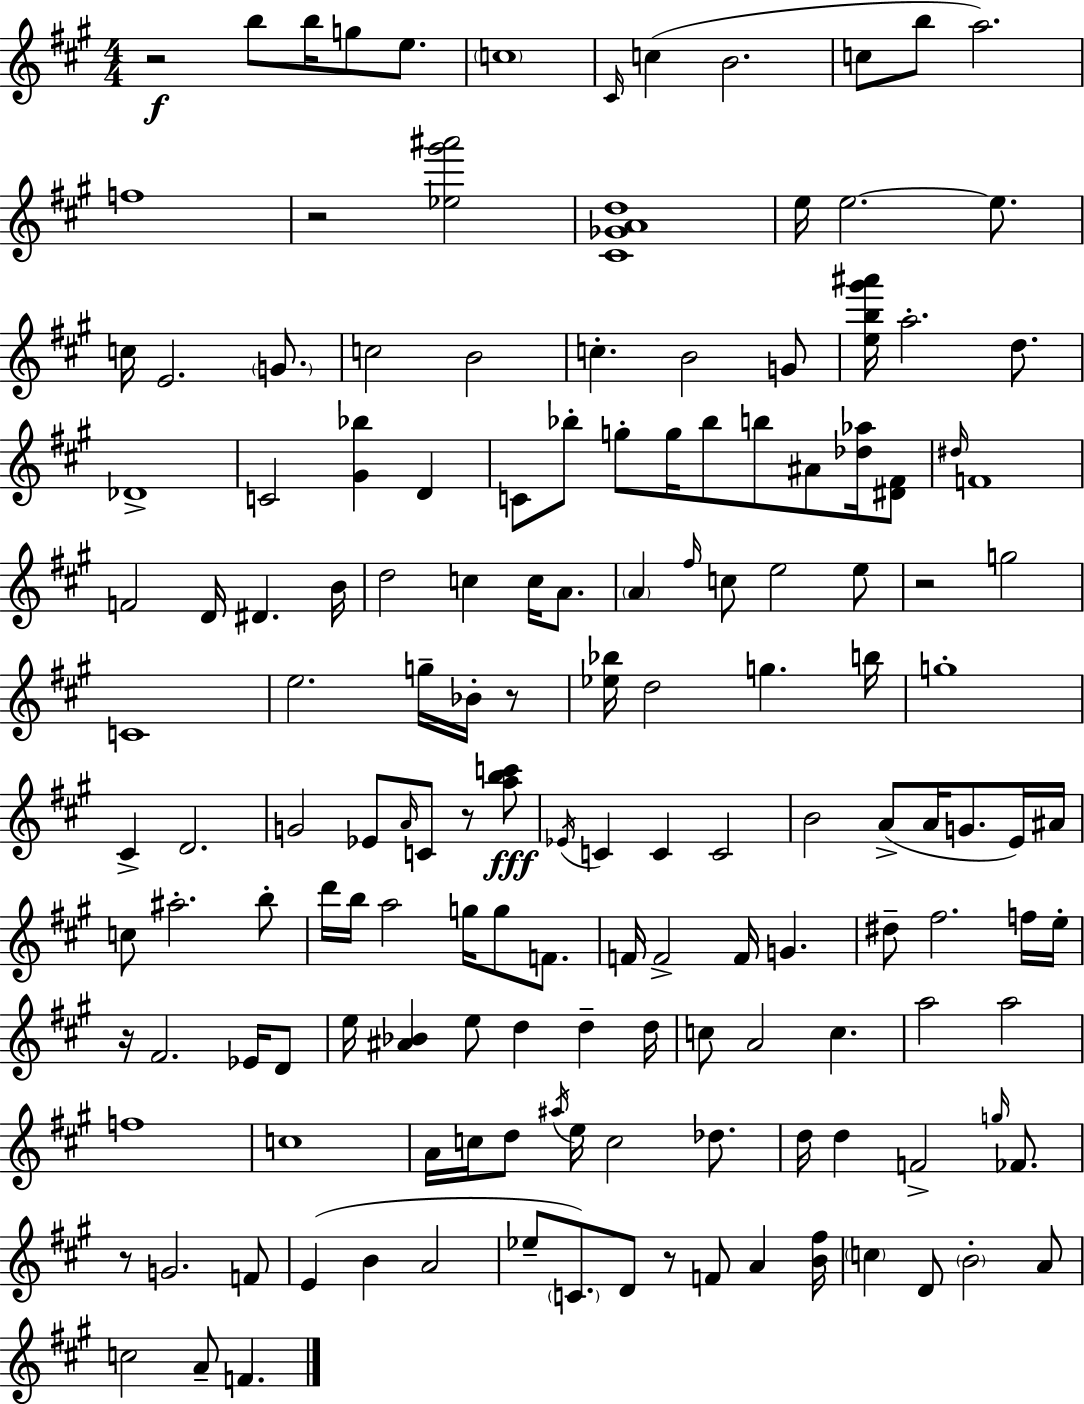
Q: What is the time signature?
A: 4/4